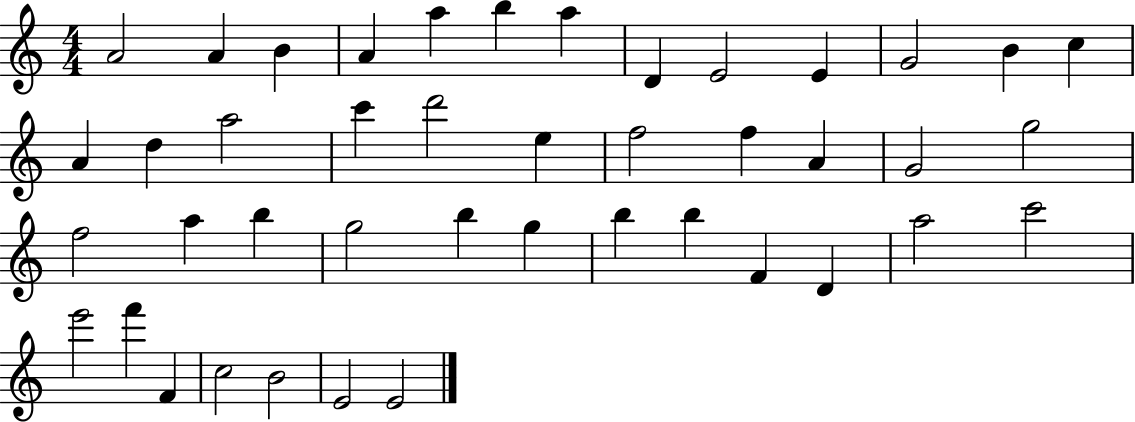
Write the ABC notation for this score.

X:1
T:
M:4/4
L:1/8
K:C
A4 A2 B2 | A2 a2 b2 a2 | D2 E4 E2 | G4 B2 c2 |
A2 d2 a4 | c'2 d'4 e2 | f4 f2 A2 | G4 g4 |
f4 a2 b2 | g4 b2 g2 | b2 b2 F2 D2 | a4 c'4 |
e'4 f'2 F2 | c4 B4 | E4 E4 |]